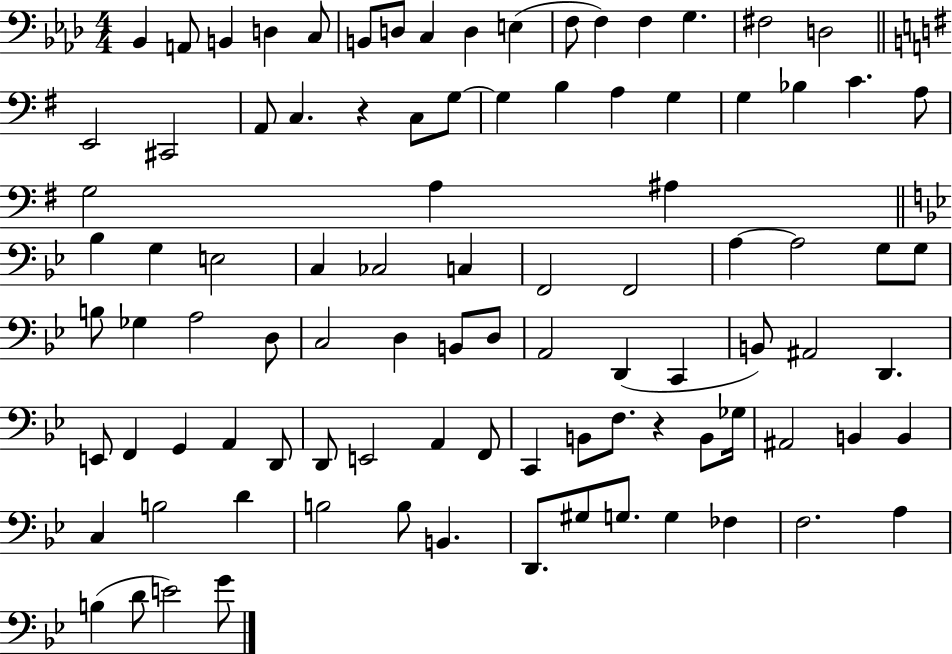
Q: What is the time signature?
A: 4/4